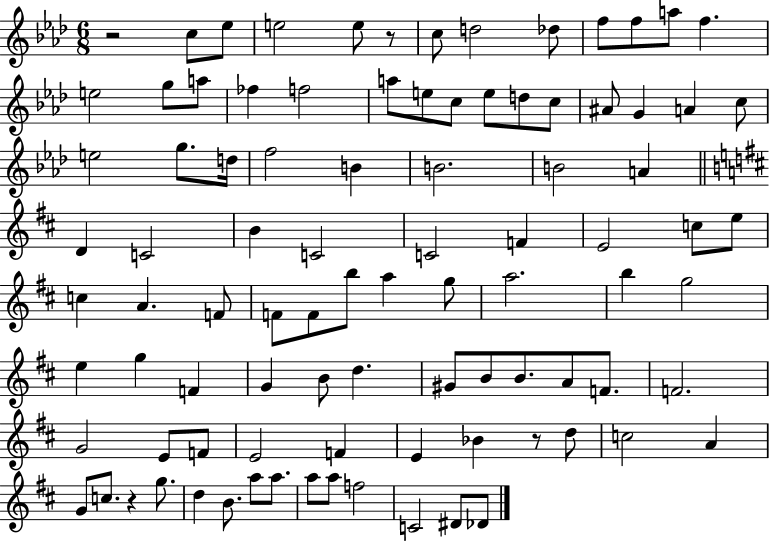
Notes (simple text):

R/h C5/e Eb5/e E5/h E5/e R/e C5/e D5/h Db5/e F5/e F5/e A5/e F5/q. E5/h G5/e A5/e Fb5/q F5/h A5/e E5/e C5/e E5/e D5/e C5/e A#4/e G4/q A4/q C5/e E5/h G5/e. D5/s F5/h B4/q B4/h. B4/h A4/q D4/q C4/h B4/q C4/h C4/h F4/q E4/h C5/e E5/e C5/q A4/q. F4/e F4/e F4/e B5/e A5/q G5/e A5/h. B5/q G5/h E5/q G5/q F4/q G4/q B4/e D5/q. G#4/e B4/e B4/e. A4/e F4/e. F4/h. G4/h E4/e F4/e E4/h F4/q E4/q Bb4/q R/e D5/e C5/h A4/q G4/e C5/e. R/q G5/e. D5/q B4/e. A5/e A5/e. A5/e A5/e F5/h C4/h D#4/e Db4/e